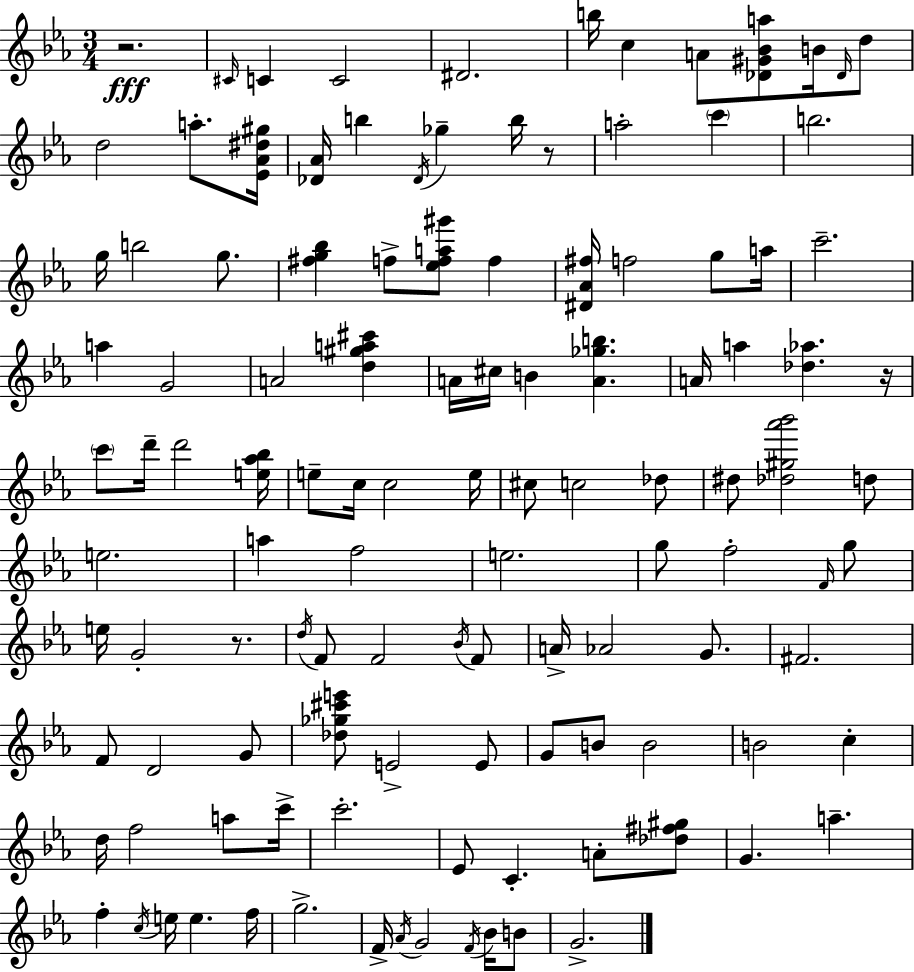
R/h. {C#4/s} C4/q C4/h D#4/h. B5/s C5/q A4/e [Db4,G#4,Bb4,A5]/e B4/s {Db4/s} D5/e D5/h A5/e. [Eb4,Ab4,D#5,G#5]/s [Db4,Ab4]/s B5/q {Db4/s} Gb5/q B5/s R/e A5/h C6/q B5/h. G5/s B5/h G5/e. [F#5,G5,Bb5]/q F5/e [Eb5,F5,A5,G#6]/e F5/q [D#4,Ab4,F#5]/s F5/h G5/e A5/s C6/h. A5/q G4/h A4/h [D5,G#5,A5,C#6]/q A4/s C#5/s B4/q [A4,Gb5,B5]/q. A4/s A5/q [Db5,Ab5]/q. R/s C6/e D6/s D6/h [E5,Ab5,Bb5]/s E5/e C5/s C5/h E5/s C#5/e C5/h Db5/e D#5/e [Db5,G#5,Ab6,Bb6]/h D5/e E5/h. A5/q F5/h E5/h. G5/e F5/h {F4/s} G5/e E5/s G4/h R/e. {D5/s} F4/e F4/h {Bb4/s} F4/e A4/s Ab4/h G4/e. F#4/h. F4/e D4/h G4/e [Db5,Gb5,C#6,E6]/e E4/h E4/e G4/e B4/e B4/h B4/h C5/q D5/s F5/h A5/e C6/s C6/h. Eb4/e C4/q. A4/e [Db5,F#5,G#5]/e G4/q. A5/q. F5/q {C5/s} E5/s E5/q. F5/s G5/h. F4/s {Ab4/s} G4/h {F4/s} Bb4/s B4/e G4/h.